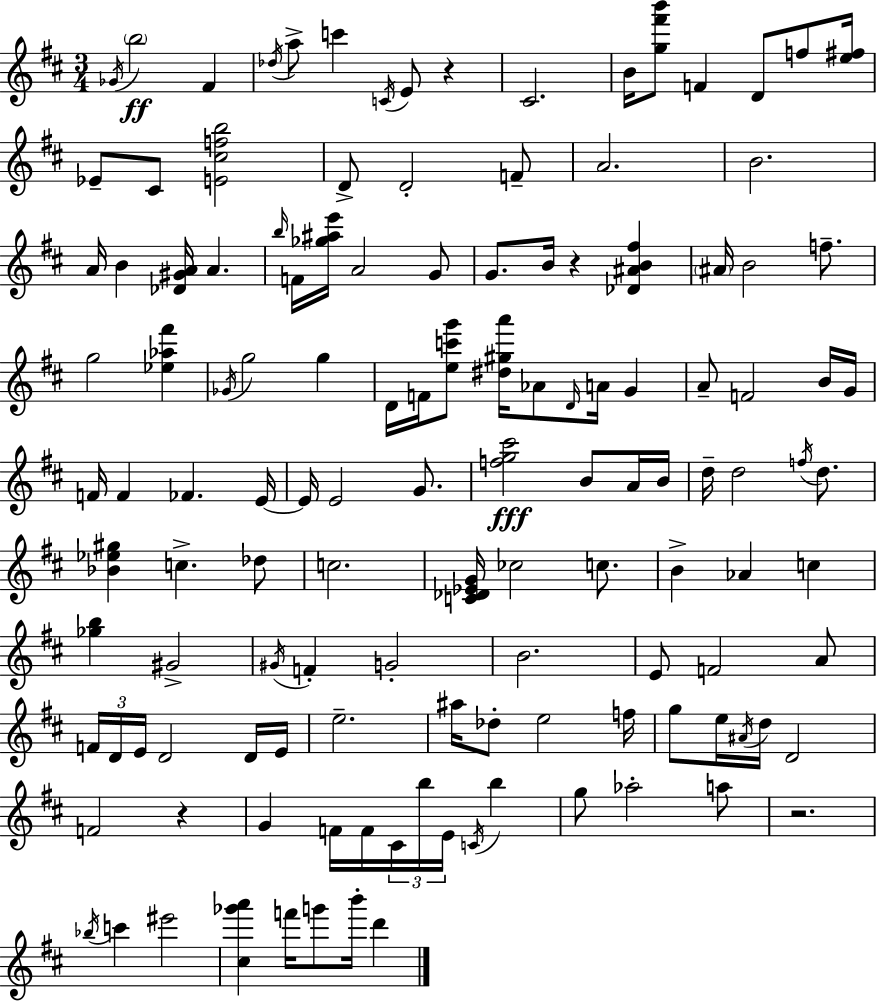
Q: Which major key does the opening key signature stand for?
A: D major